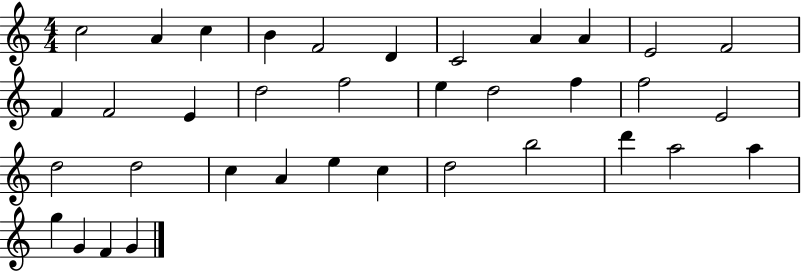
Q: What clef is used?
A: treble